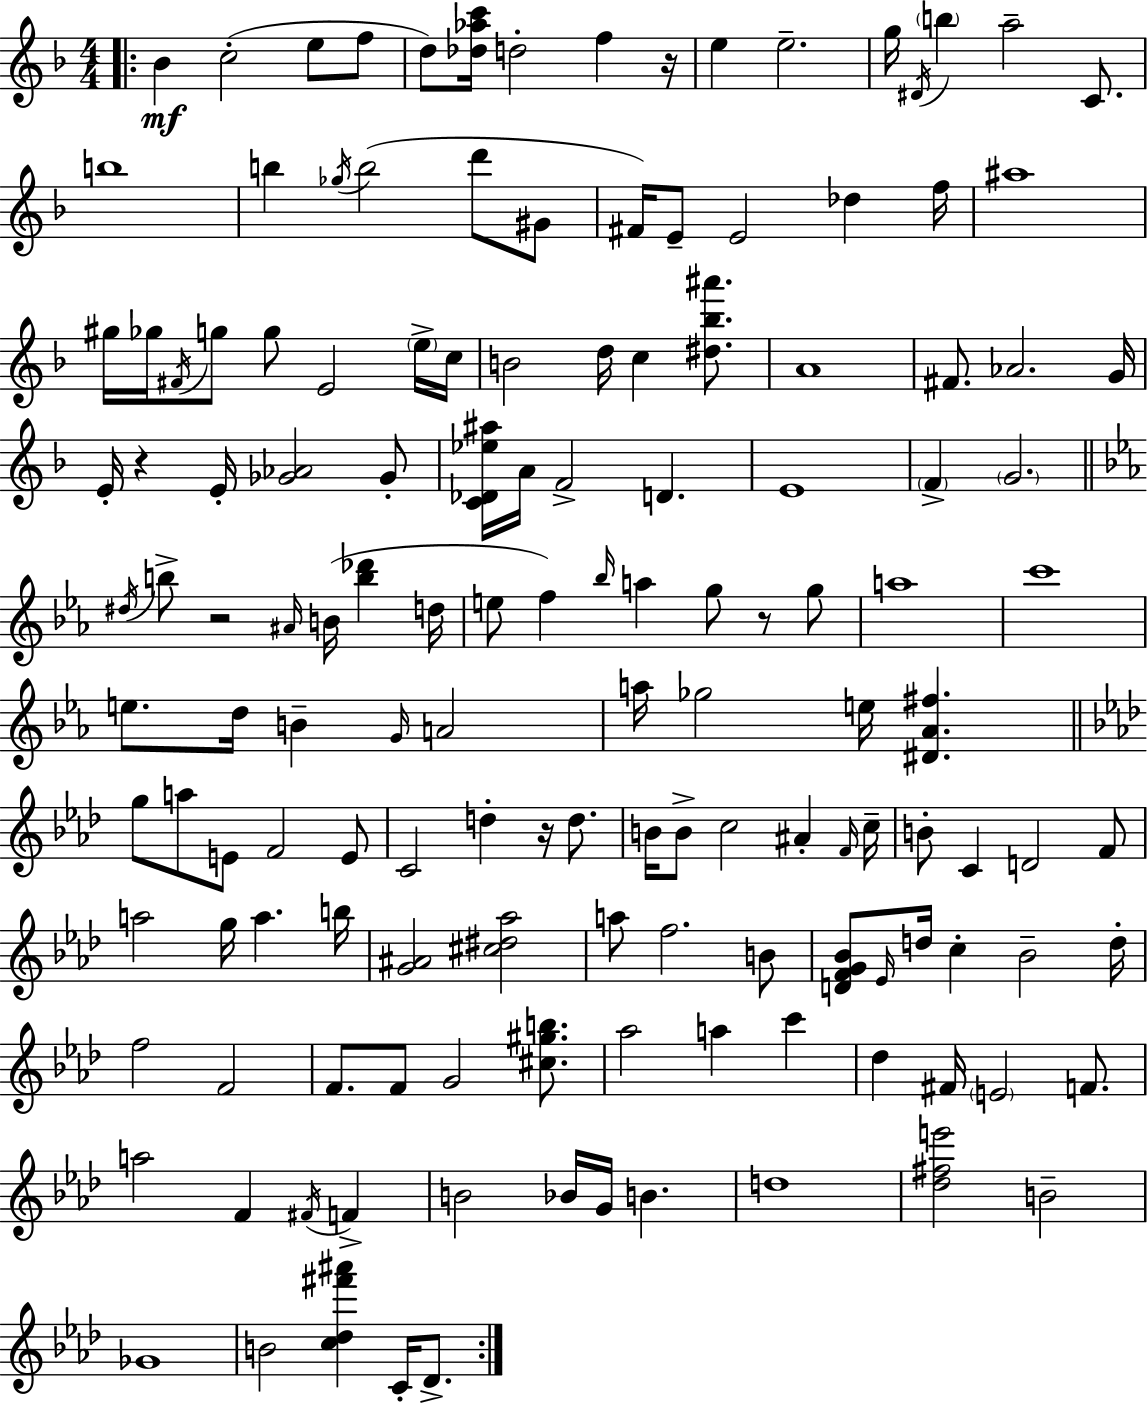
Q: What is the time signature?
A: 4/4